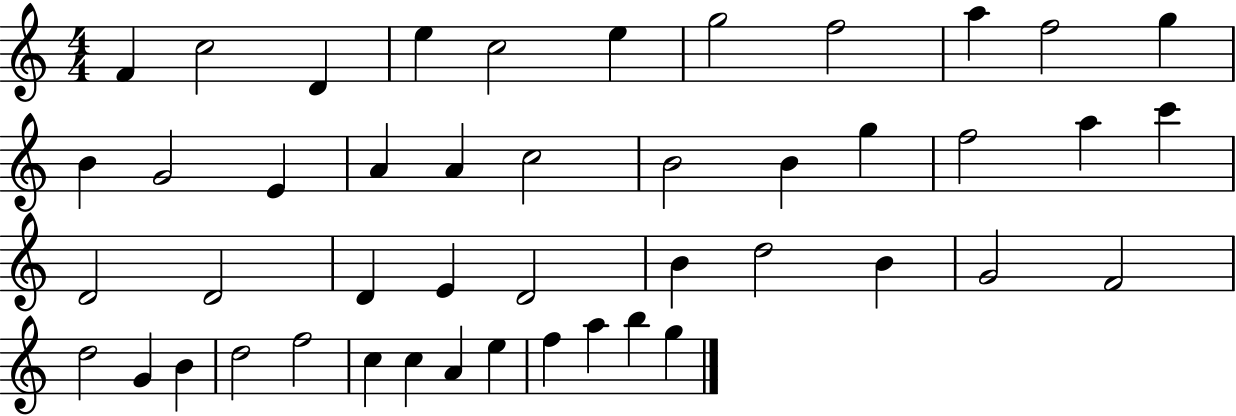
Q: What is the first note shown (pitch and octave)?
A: F4